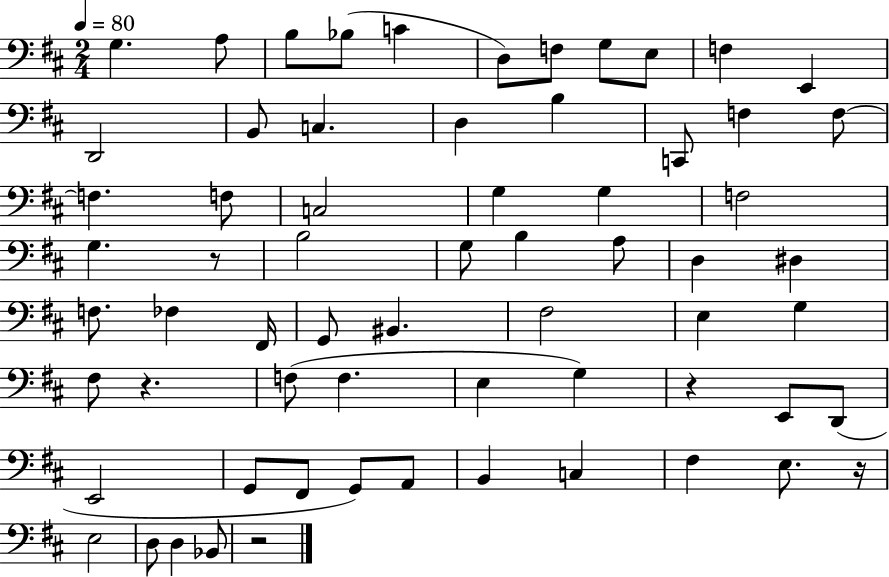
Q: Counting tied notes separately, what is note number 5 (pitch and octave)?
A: C4